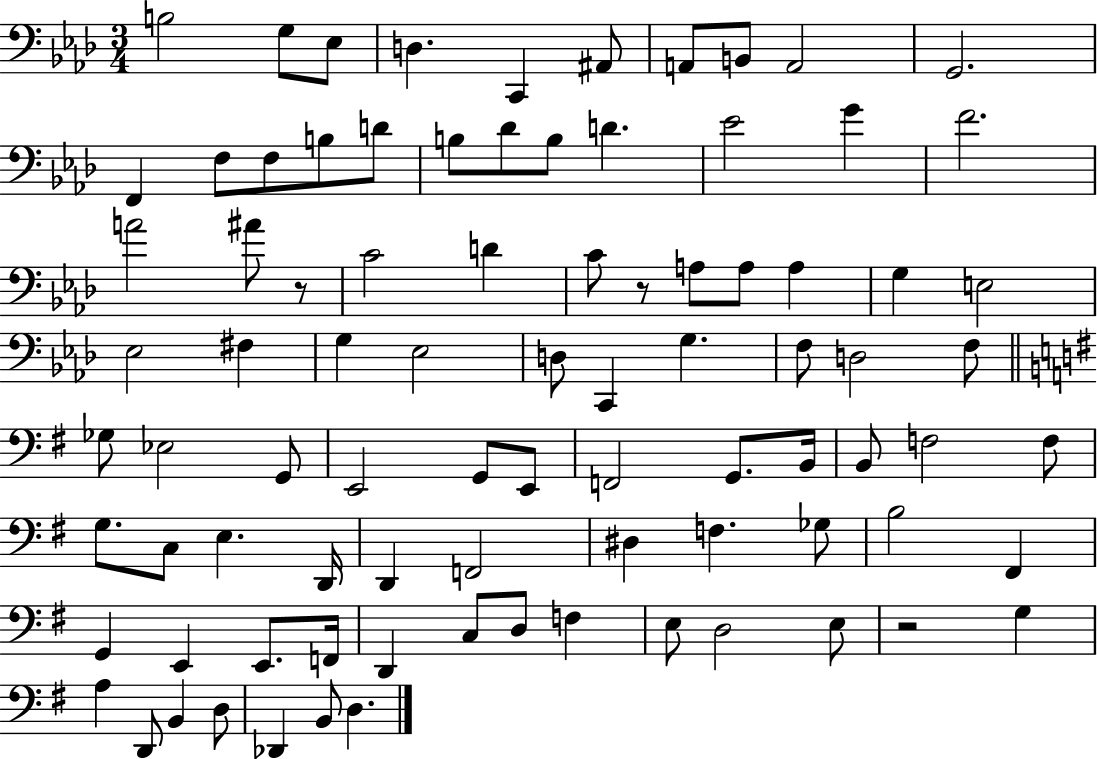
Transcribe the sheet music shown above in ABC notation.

X:1
T:
M:3/4
L:1/8
K:Ab clef=bass
=B,4 G, E, | =D,3 C,,2 ^A,, | =A,, =B,, =A,,4 | G,,6 |
F,,2 F, F, =B, =D | =B, D =B, =D3 | E4 G2 | F6 |
=A4 ^A z | C4 =D2 | C z =A, =A, =A,2 | G,2 =E,4 |
E,4 ^F,2 | G,2 E,4 | =D, C,,2 G,3 | F, =D,4 F, ||
K:G clef=bass
_G, _E,4 =G,, | E,,4 G,, E,, | =F,,4 G,,3/2 B,,/2 | B,, =F,4 =F, |
G,3/2 C, E,3 D,,/2 | D,,2 =F,,4 | ^D,2 =F,3 _G, | B,4 F,,2 |
G,,2 E,,2 E,,3/2 =F,,/2 | D,,2 C, D, =F,2 | E, D,4 E, | z4 G,2 |
A,2 D,, B,,2 D, | _D,,2 B,, =D,3 |]